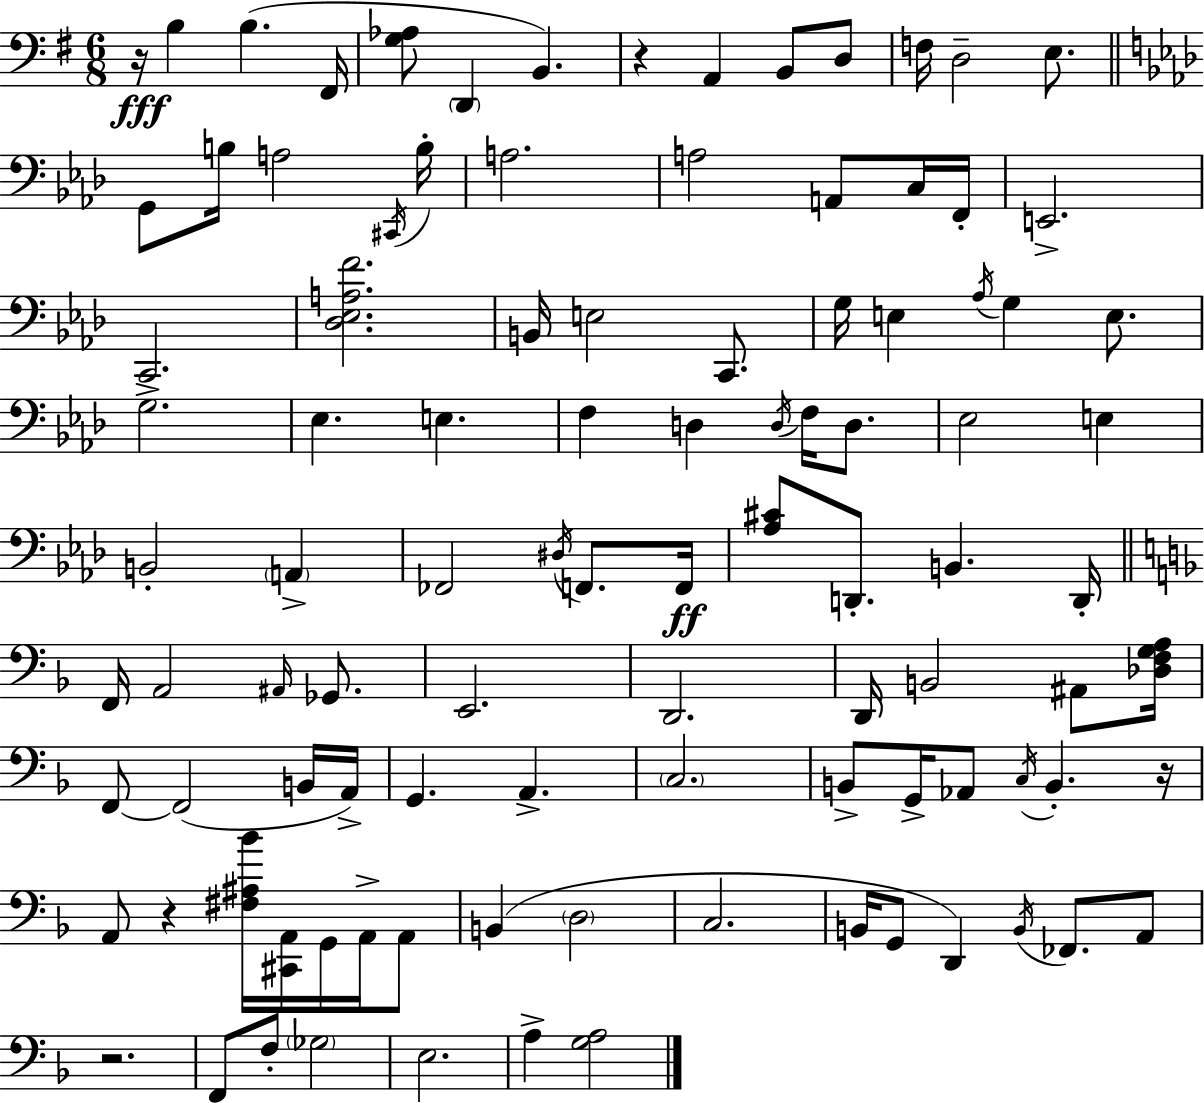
X:1
T:
M:6/8
L:1/8
K:Em clef=bass
!fff!z/2 B,2 (B,3 F,,/2 | [G,_A,] D,,2 B,,3) | z2 A,,2 B,, D, | =F,/2 !tenuto!D,4 E,3/2 ||
K:Ab clef=bass
G,, =B,/2 =A,4 {/^C,,/2} .=B,/2 | =A,6 | =A,4 =A,, C,/2 .F,,/2 | !accent!=E,,6 |
C,,6 | [D,E,=A,F]6 | =B,,/2 =E,4 C,,3/2 | G,/2 =E,2 {/A,/2} G,2 =E,3/2 |
!accent!G,6 | E,3 =E,3 | F,2 =D,2 {/=D,/2} F,/2 =D,3/2 | E,4 =E,2 |
.=B,,4 !accent!=A,,2 | _F,,4 {/^D,/2} =F,,3/2 !ff!=F,,/2 | [A,^C] .=D,,3/2 =B,,3 .=D,,/2 ||
K:F clef=bass
F,,/2 A,,4 {^A,,/2} _G,,3/2 | E,,6 | D,,6 | D,,/2 =B,,4 ^A,, [_D,F,G,=A,]/2 |
F,,- (F,,4 =B,,/2 !accent!A,,/2) | G,,3 !accent!A,,3 | C,6 | !accent!=B,, !accent!G,,/2 _A,, {/C,/2} .=B,,3 z/2 |
A,, z2 [^F,^A,B]/2 [^C,,=A,,]/2 G,,/2 !accent!=A,,/2 =A,, | (=B,,2 D,4 | C,6 | =B,,/2 G,, D,,2) {/=B,,/2} _F,,3/2 A,, |
z6 | F,, .F, _G,4 | E,6 | !accent!A,2 [G,A,]4 |]